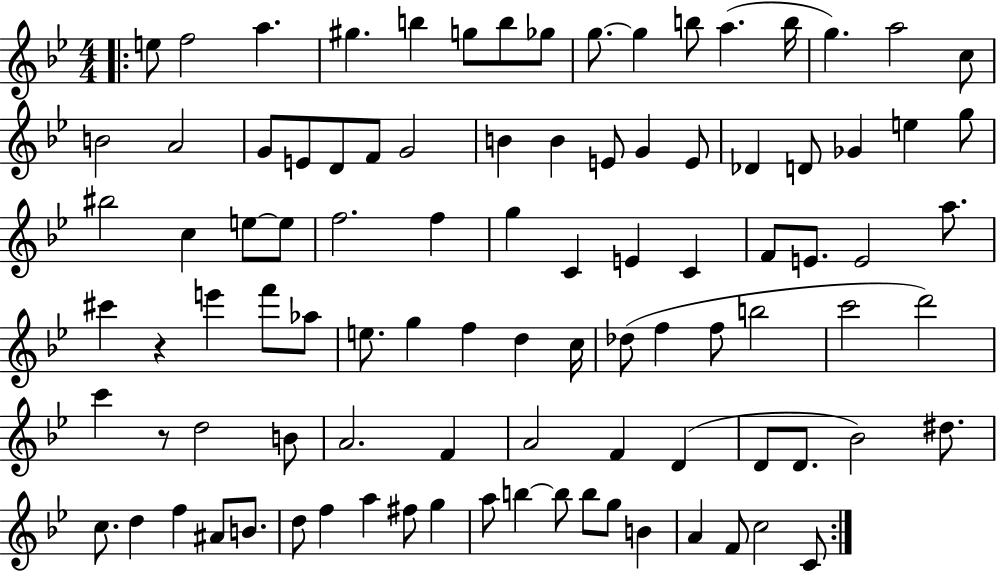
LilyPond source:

{
  \clef treble
  \numericTimeSignature
  \time 4/4
  \key bes \major
  \repeat volta 2 { \bar ".|:" e''8 f''2 a''4. | gis''4. b''4 g''8 b''8 ges''8 | g''8.~ g''4 b''8 a''4.( b''16 | g''4.) a''2 c''8 | \break b'2 a'2 | g'8 e'8 d'8 f'8 g'2 | b'4 b'4 e'8 g'4 e'8 | des'4 d'8 ges'4 e''4 g''8 | \break bis''2 c''4 e''8~ e''8 | f''2. f''4 | g''4 c'4 e'4 c'4 | f'8 e'8. e'2 a''8. | \break cis'''4 r4 e'''4 f'''8 aes''8 | e''8. g''4 f''4 d''4 c''16 | des''8( f''4 f''8 b''2 | c'''2 d'''2) | \break c'''4 r8 d''2 b'8 | a'2. f'4 | a'2 f'4 d'4( | d'8 d'8. bes'2) dis''8. | \break c''8. d''4 f''4 ais'8 b'8. | d''8 f''4 a''4 fis''8 g''4 | a''8 b''4~ b''8 b''8 g''8 b'4 | a'4 f'8 c''2 c'8 | \break }
}